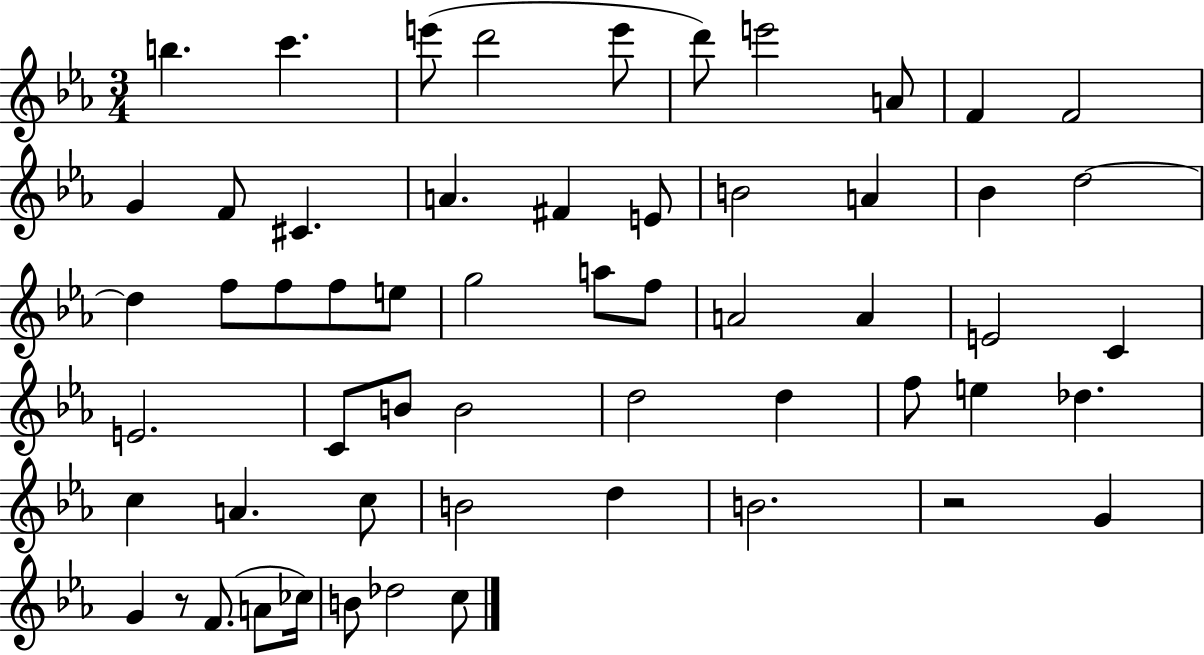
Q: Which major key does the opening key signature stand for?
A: Eb major